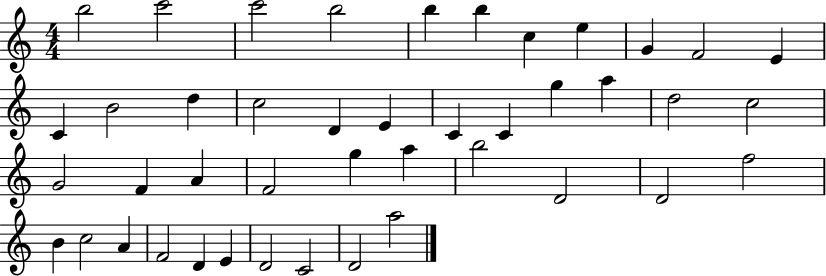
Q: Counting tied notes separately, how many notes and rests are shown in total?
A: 43